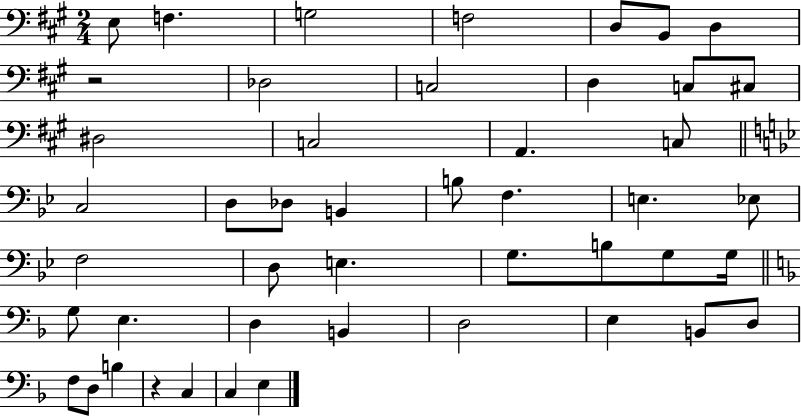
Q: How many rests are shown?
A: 2